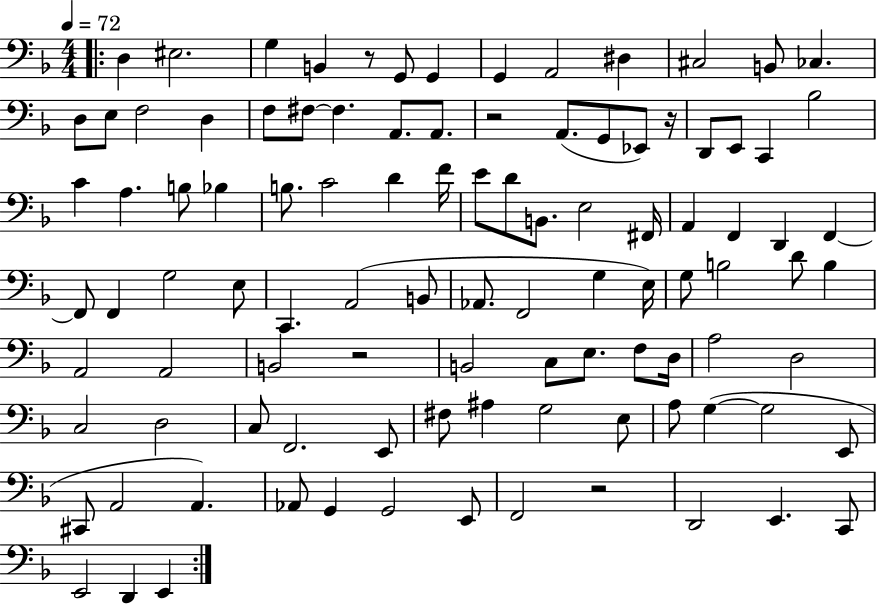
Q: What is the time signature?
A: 4/4